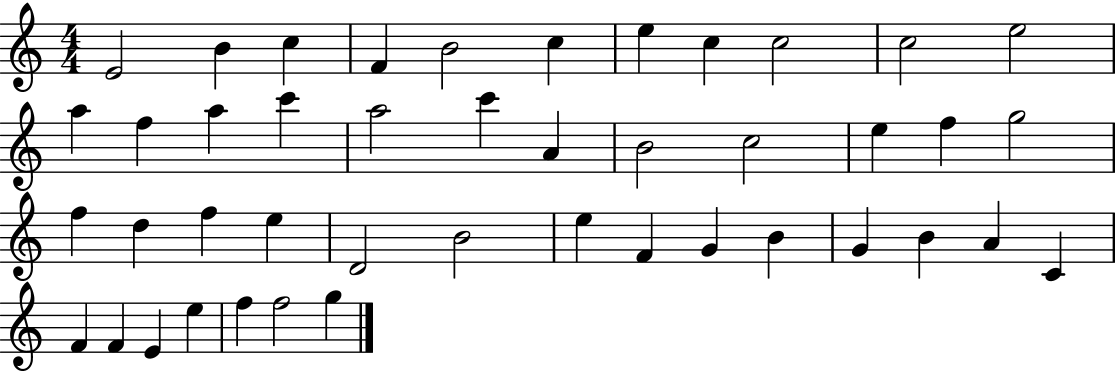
X:1
T:
M:4/4
L:1/8
K:C
E4 B2 c2 | F2 B4 c2 | e2 c2 c4 | c4 e4 |
a2 f2 a2 c'2 | a4 c'2 A2 | B4 c4 | e2 f2 g4 |
f2 d2 f2 e2 | D4 B4 | e2 F2 G2 B2 | G2 B2 A2 C2 |
F2 F2 E2 e2 | f2 f4 g2 |]